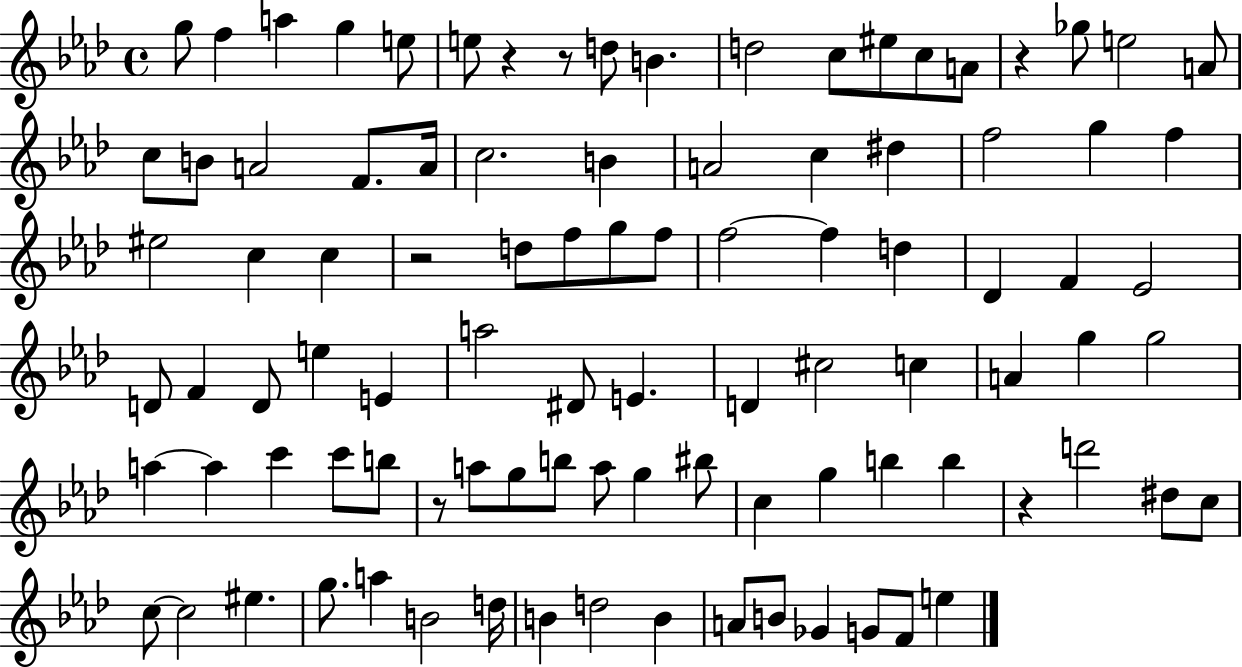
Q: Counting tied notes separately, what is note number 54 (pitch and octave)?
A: A4